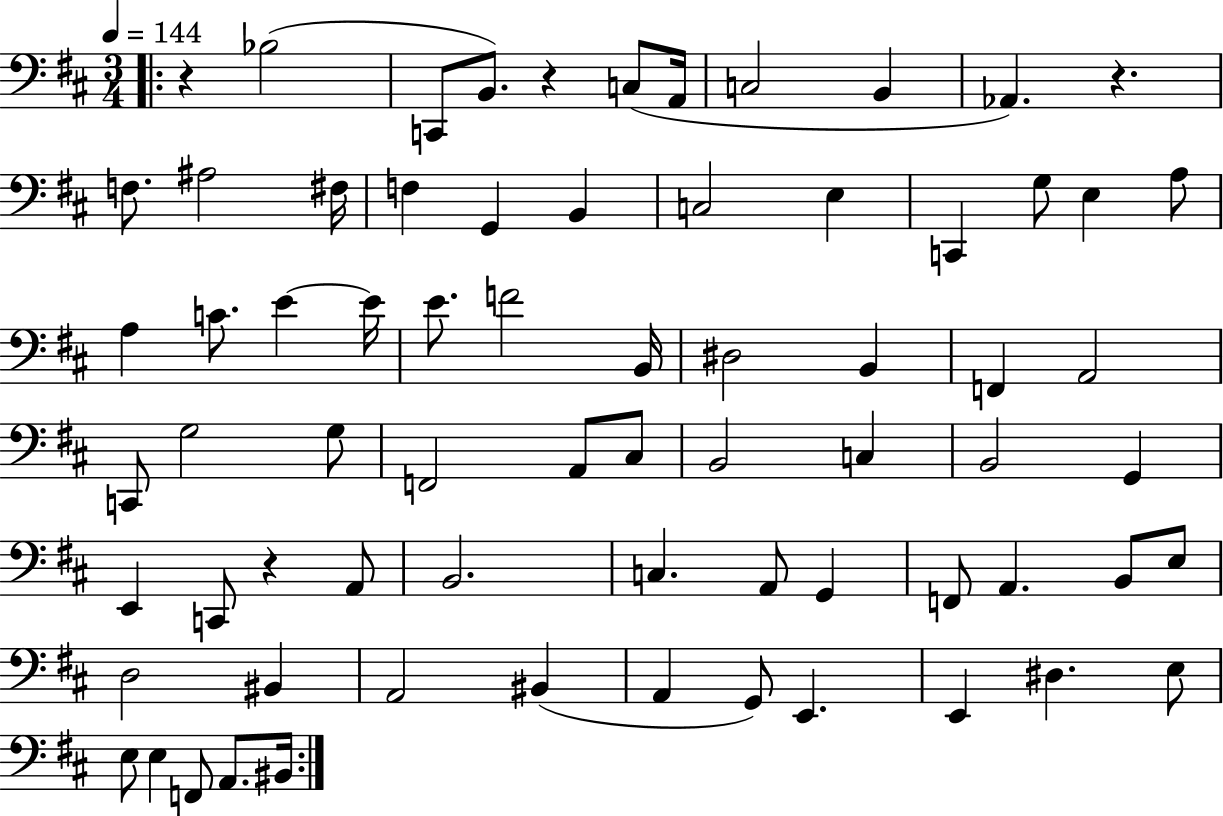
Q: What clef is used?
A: bass